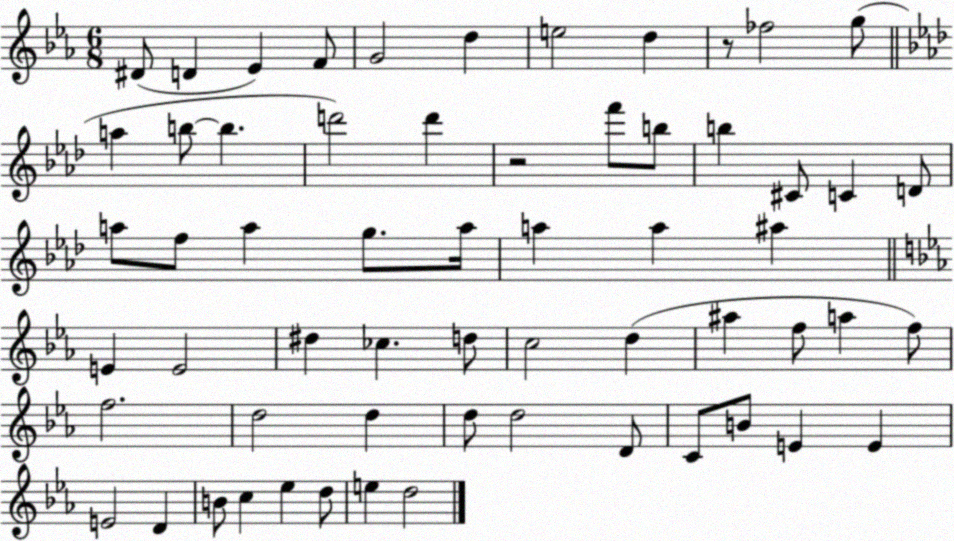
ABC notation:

X:1
T:
M:6/8
L:1/8
K:Eb
(^D =D2 E2) F | G4 d2 | =e4 d2 | z _f4 (g ||
K:Fm
=a2 =b- =b3 | =d'4) =d'2 | z4 f' =b | =b2 ^C =C2 =D |
=a f =a2 g3/2 =a/2 | =a2 =a2 ^a2 ||
K:Cm
=E2 =E4 | ^d2 _c3 =d | c4 (d2 | ^a2 f =a2 f) |
f6 | d4 d2 | d d4 D | C =B =E2 =E2 |
=E4 D2 | =B c2 e2 d | =e2 d4 |]